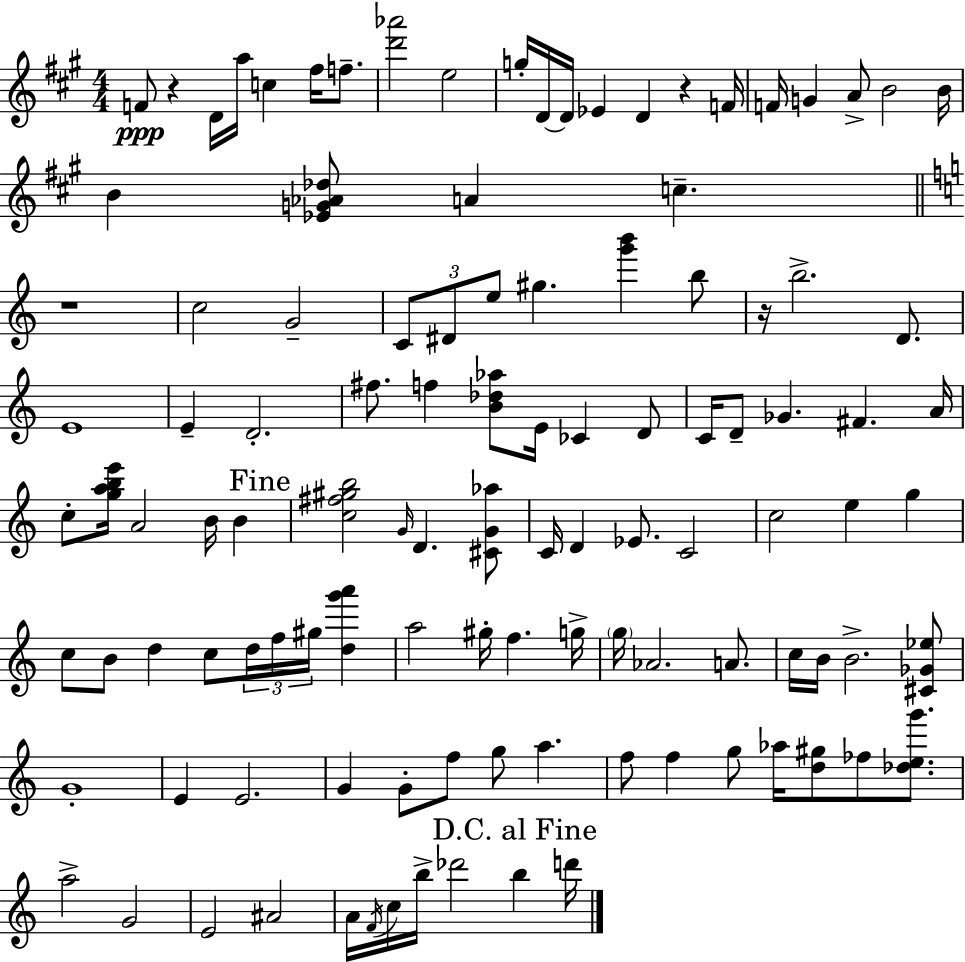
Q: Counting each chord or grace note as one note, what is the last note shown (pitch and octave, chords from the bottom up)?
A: D6